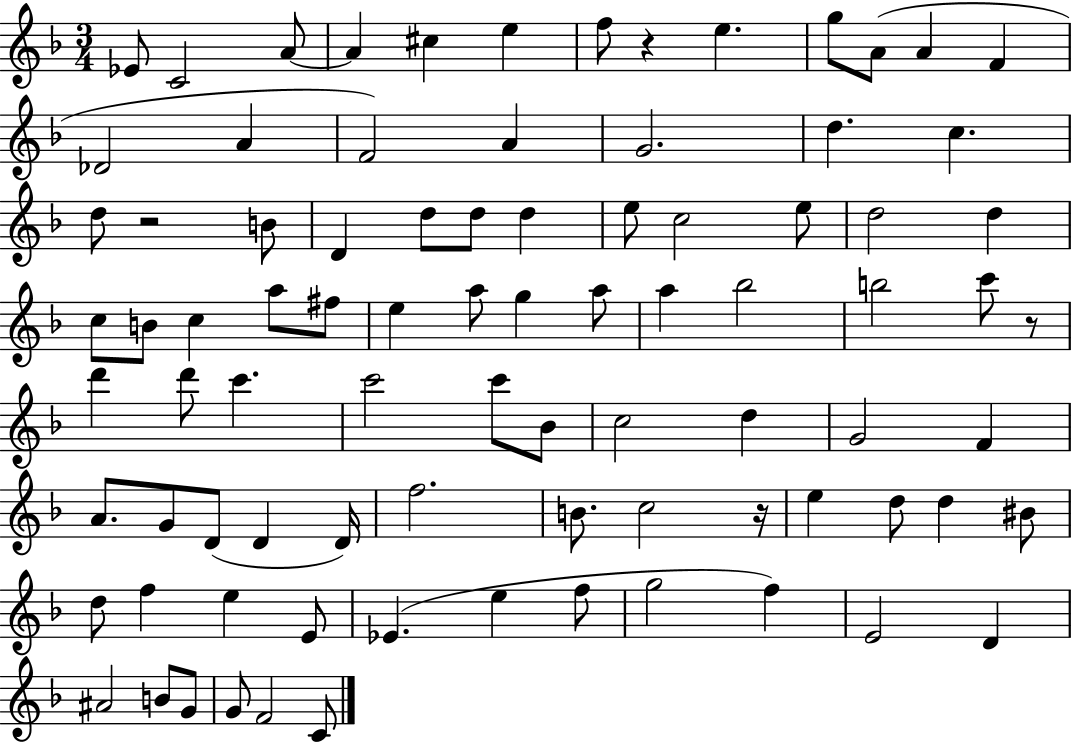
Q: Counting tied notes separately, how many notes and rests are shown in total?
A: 86